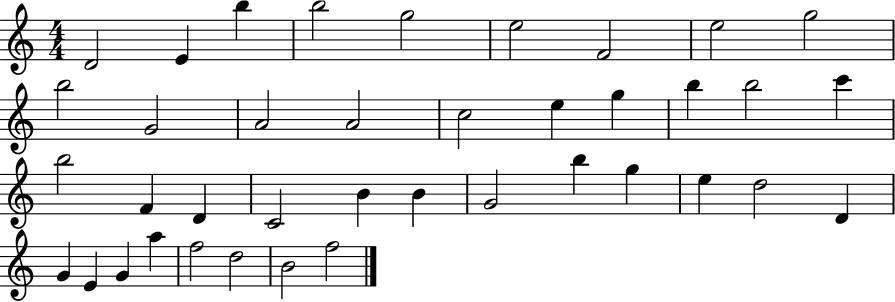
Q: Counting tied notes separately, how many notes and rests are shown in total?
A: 39